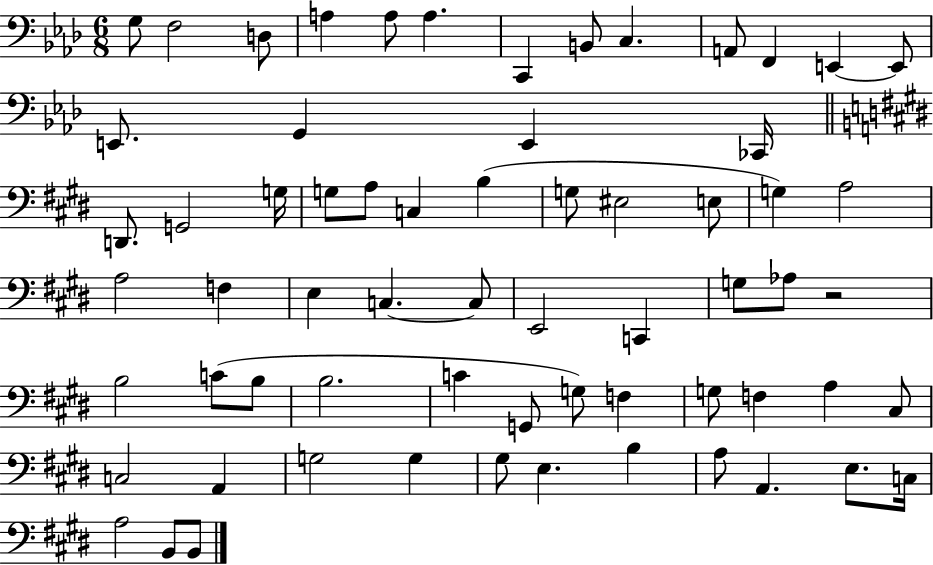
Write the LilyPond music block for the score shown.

{
  \clef bass
  \numericTimeSignature
  \time 6/8
  \key aes \major
  g8 f2 d8 | a4 a8 a4. | c,4 b,8 c4. | a,8 f,4 e,4~ e,8 | \break e,8. g,4 e,4 ces,16 | \bar "||" \break \key e \major d,8. g,2 g16 | g8 a8 c4 b4( | g8 eis2 e8 | g4) a2 | \break a2 f4 | e4 c4.~ c8 | e,2 c,4 | g8 aes8 r2 | \break b2 c'8( b8 | b2. | c'4 g,8 g8) f4 | g8 f4 a4 cis8 | \break c2 a,4 | g2 g4 | gis8 e4. b4 | a8 a,4. e8. c16 | \break a2 b,8 b,8 | \bar "|."
}